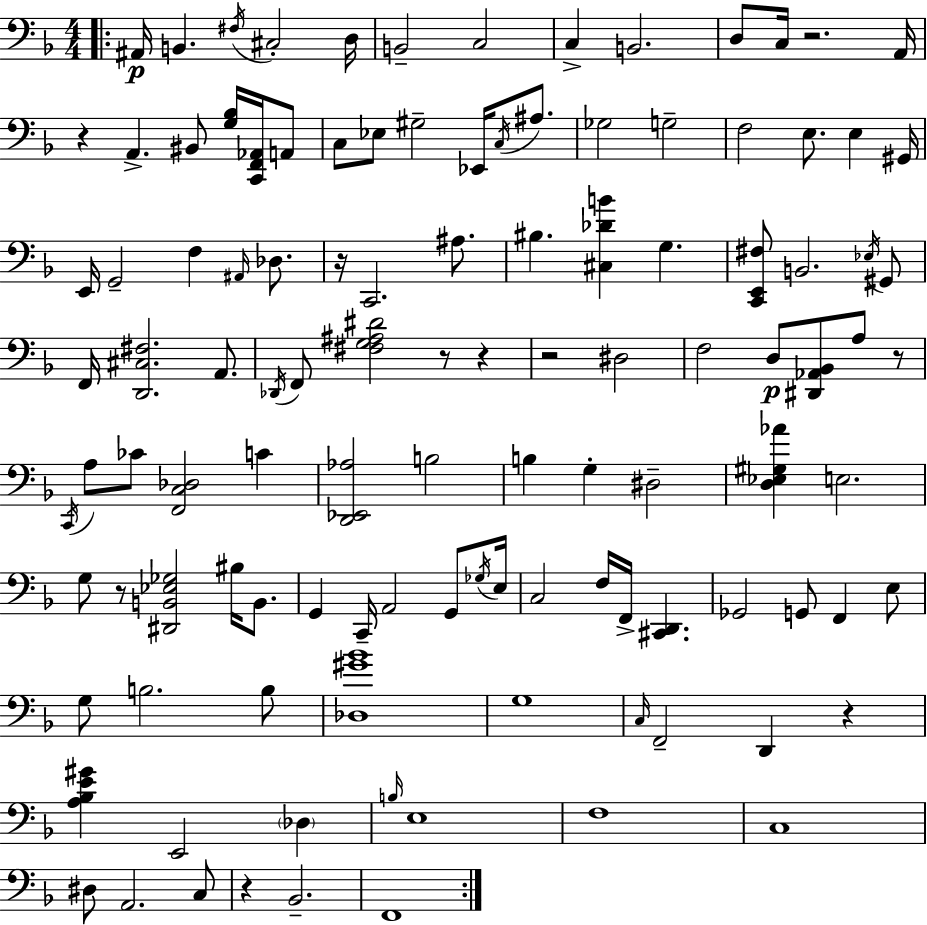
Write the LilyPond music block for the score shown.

{
  \clef bass
  \numericTimeSignature
  \time 4/4
  \key f \major
  \repeat volta 2 { \bar ".|:" ais,16\p b,4. \acciaccatura { fis16 } cis2-. d16 | b,2-- c2 | c4-> b,2. | d8 c16 r2. a,16 | \break r4 a,4.-> bis,8 <g bes>16 <c, f, aes,>16 a,8 | c8 ees8 gis2-- ees,16 \acciaccatura { c16 } ais8. | ges2 g2-- | f2 e8. e4 gis,16 | \break e,16 g,2-- f4 \grace { ais,16 } des8. | r16 c,2. ais8. | bis4. <cis des' b'>4 g4. | <c, e, fis>8 b,2. \acciaccatura { ees16 } gis,8 | \break f,16 <d, cis fis>2. a,8. | \acciaccatura { des,16 } f,8 <fis g ais dis'>2 r8 r4 | r2 dis2 | f2 d8\p <dis, aes, bes,>8 a8 r8 | \break \acciaccatura { c,16 } a8 ces'8 <f, c des>2 c'4 | <d, ees, aes>2 b2 | b4 g4-. dis2-- | <d ees gis aes'>4 e2. | \break g8 r8 <dis, b, ees ges>2 bis16 b,8. | g,4 c,16-- a,2 g,8 \acciaccatura { ges16 } e16 | c2 f16 f,16-> <cis, d,>4. | ges,2 g,8 f,4 e8 | \break g8 b2. b8 | <des gis' bes'>1 | g1 | \grace { c16 } f,2-- d,4 r4 | \break <a bes e' gis'>4 e,2 \parenthesize des4 | \grace { b16 } e1 | f1 | c1 | \break dis8 a,2. c8 | r4 bes,2.-- | f,1 | }
}